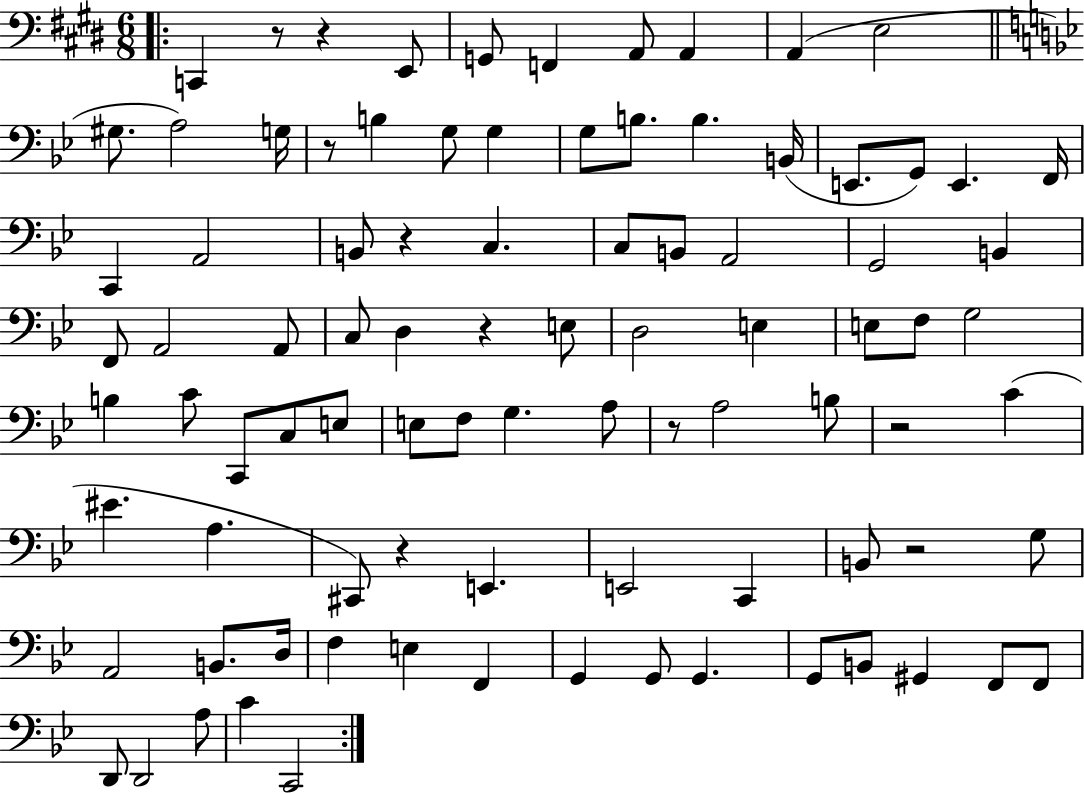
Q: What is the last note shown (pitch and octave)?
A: C2